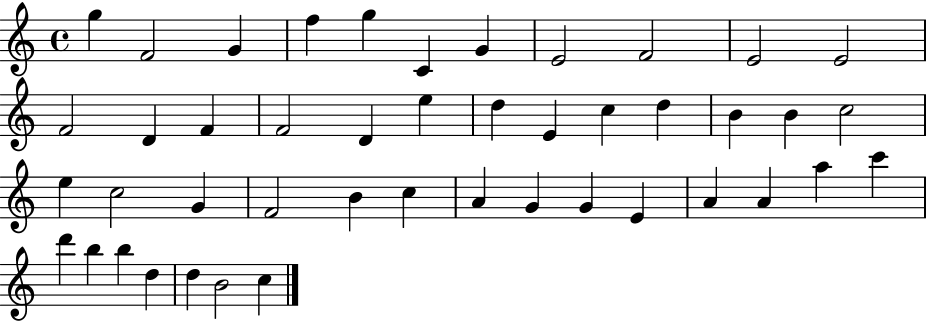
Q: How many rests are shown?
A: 0